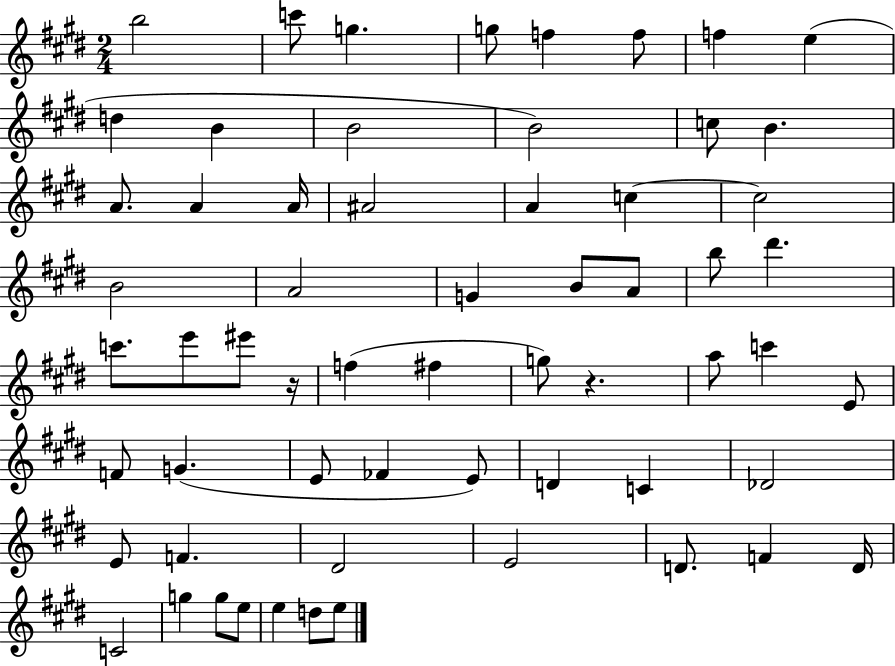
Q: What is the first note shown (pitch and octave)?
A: B5